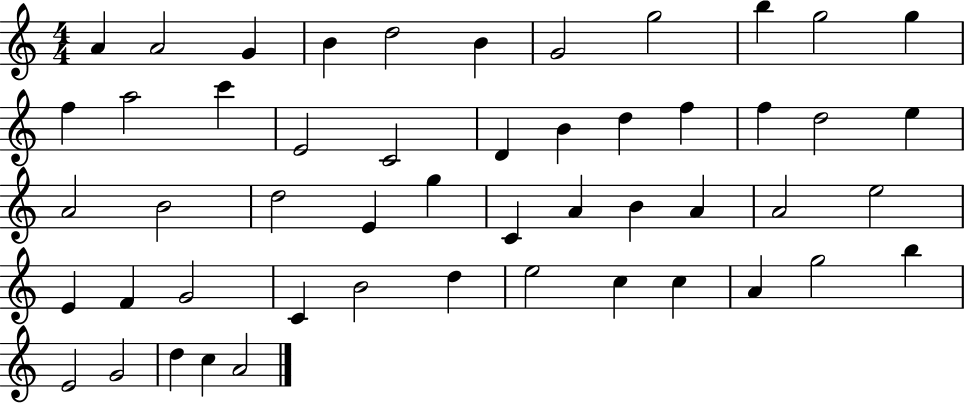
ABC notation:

X:1
T:
M:4/4
L:1/8
K:C
A2 A4 G2 | B2 d4 B2 | G4 g4 | b2 g4 g2 |
f2 a4 c'2 | E4 C4 | D2 B2 d2 f2 | f2 d4 e2 |
A4 B4 | d4 E2 g2 | C2 A2 B2 A2 | A4 e4 |
E2 F2 G4 | C2 B4 d2 | e4 c2 c2 | A2 g4 b2 |
E4 G4 | d2 c2 A4 |]